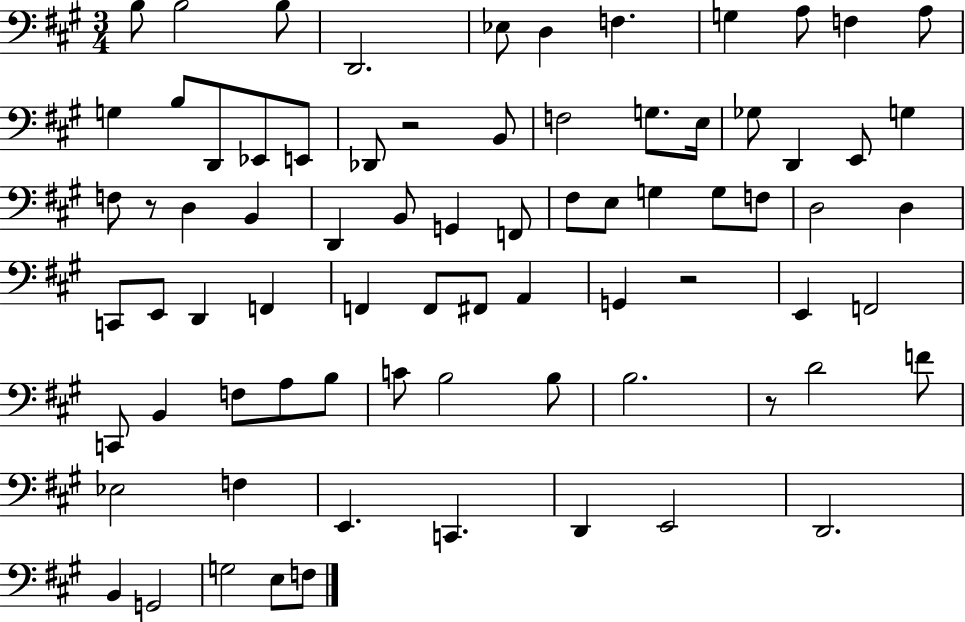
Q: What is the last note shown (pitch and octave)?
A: F3